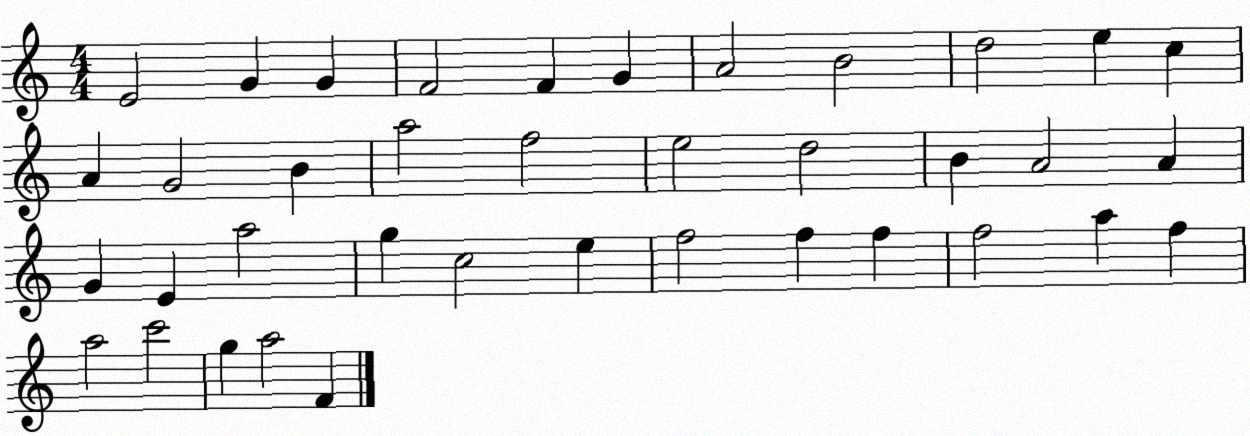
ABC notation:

X:1
T:
M:4/4
L:1/8
K:C
E4 G2 G2 | F4 F2 G2 | A4 B4 | d4 e2 c2 |
A2 G4 B2 | a4 f4 | e4 d4 | B2 A4 A2 |
G2 E2 a4 | g2 c4 e2 | f4 f2 f2 | f4 a2 f2 |
a4 c'4 | g2 a4 F2 |]